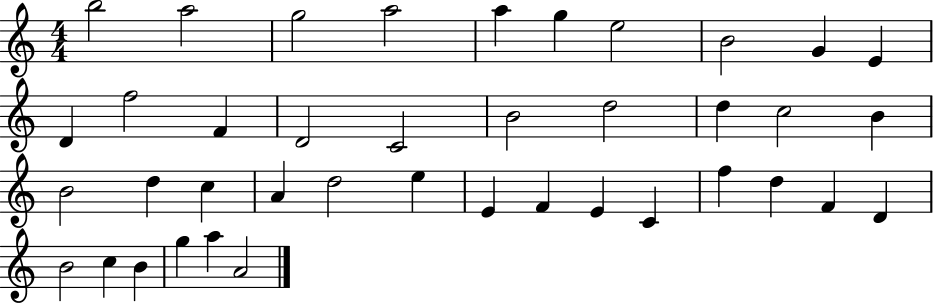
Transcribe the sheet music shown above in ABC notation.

X:1
T:
M:4/4
L:1/8
K:C
b4 a4 | g4 a4 | a2 g2 e4 | B4 G2 E2 |
D2 f4 F2 | D4 C4 | B4 d4 | d2 c4 B2 |
B4 d2 c2 | A2 d4 e2 | E2 F2 E2 C2 | f2 d2 F2 D2 |
B4 c2 B2 | g2 a2 A4 |]